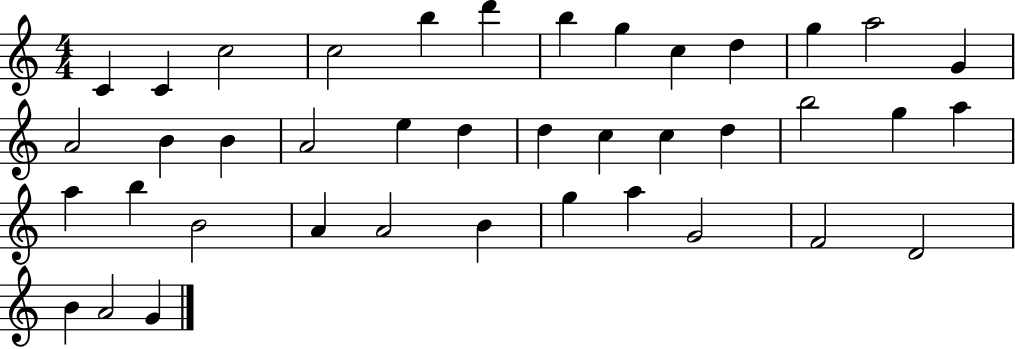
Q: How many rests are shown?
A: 0